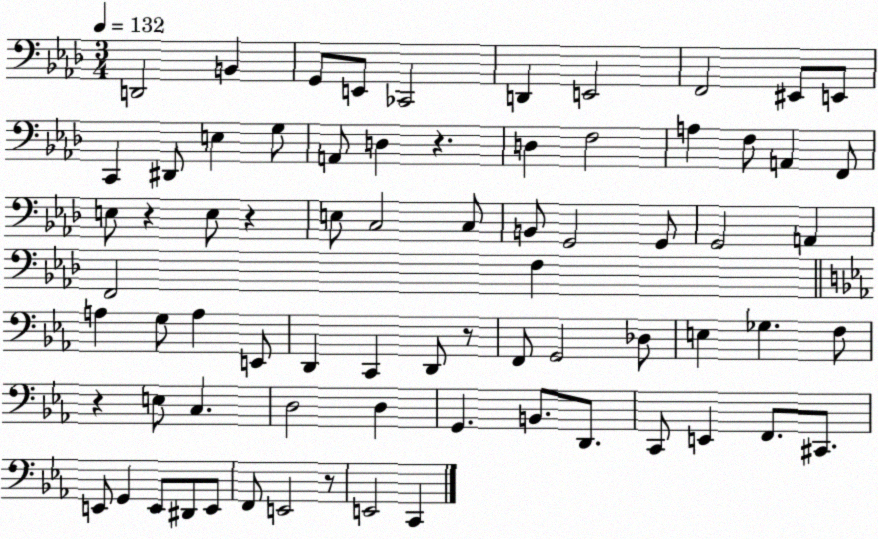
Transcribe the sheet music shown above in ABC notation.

X:1
T:
M:3/4
L:1/8
Q:1/4=132
K:Ab clef=bass
=D,,4 =B,,2 | G,, =E,, _C,,4 | =D,,2 =E,,4 | F,,4 ^E,, =E,, |
C,,2 ^D,, =E,2 G, | =A,, =D,2 z3 | =D,2 F,4 | =A,2 F, =A,,2 F,, |
=E, z2 =E, z2 | =E, C,4 C, | =B,, G,,4 G,, | G,,4 =A,,2 |
F,,4 F,2 ||
K:Eb clef=bass
=A,2 G, =A,2 =E,, | D,,2 C,,2 D,, z | F,, G,,4 _D, | =E,2 _G,3 F, |
z2 =E, C,3 | D,4 D,2 | G,,3 =B,,3/2 D,,3/2 | C,, =E,,2 F,,3/2 ^C,,3/2 |
=E,, G,,2 =E,, ^D,, =E,, | F,, =E,,4 z | =E,,4 C,,2 |]